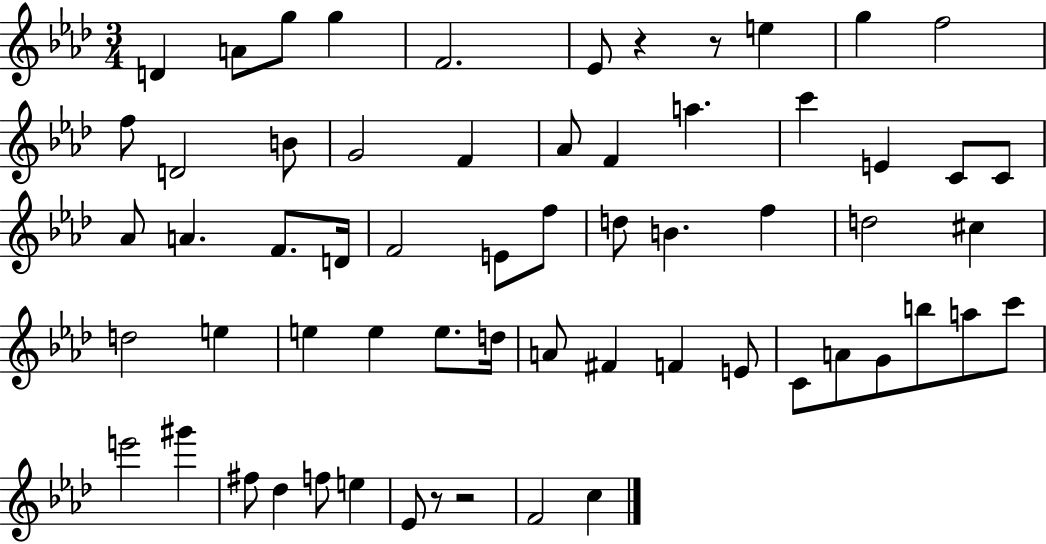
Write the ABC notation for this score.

X:1
T:
M:3/4
L:1/8
K:Ab
=D2 =A g g2 | F6 | E z2 z =e2 | g2 f4 |
f =D4 =B | G4 F2 | A F2 =a3 | c'2 =E2 C C |
A =A3 F3/2 =D/2 | F4 =E f | =d =B3 f2 | =d4 ^c2 |
=d4 =e2 | =e2 =e2 =e3/2 =d/2 | =A ^F2 =F2 =E | C =A G =b =a c' |
=e'4 ^g'2 | ^f d2 =f =e2 | E z z4 | F4 c2 |]